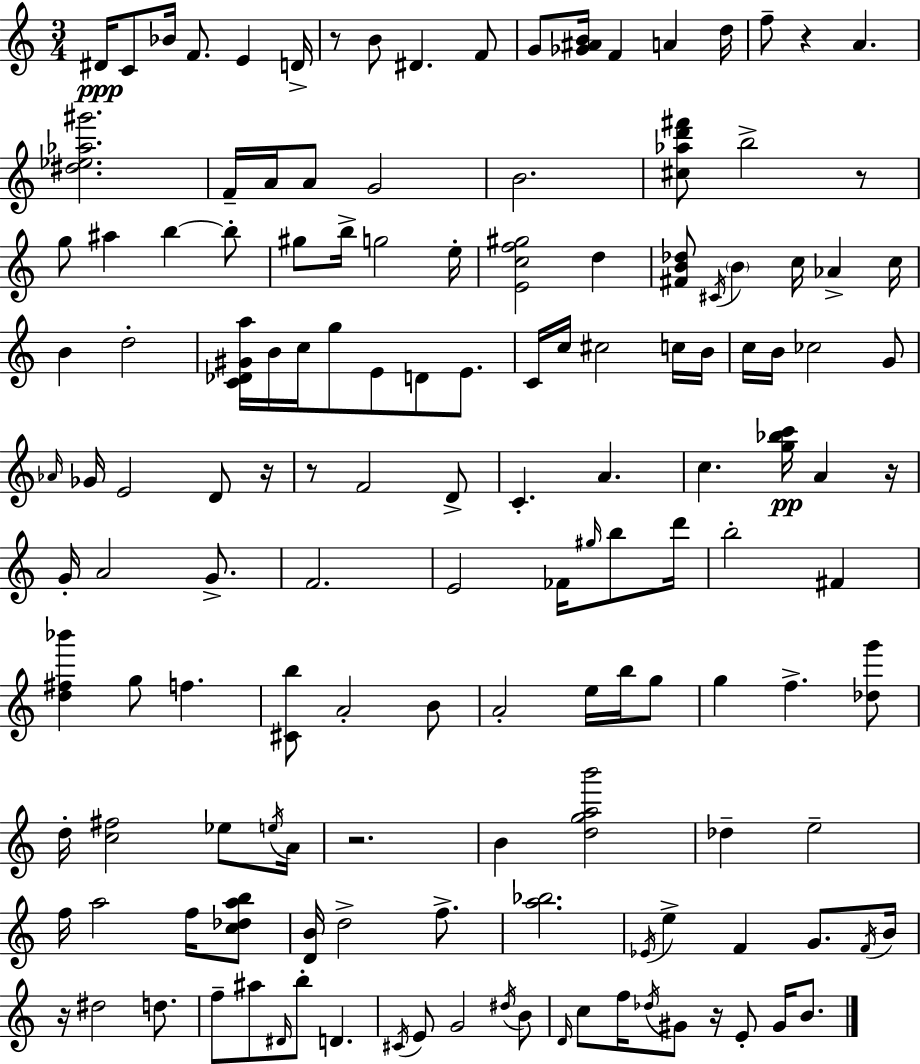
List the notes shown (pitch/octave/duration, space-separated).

D#4/s C4/e Bb4/s F4/e. E4/q D4/s R/e B4/e D#4/q. F4/e G4/e [Gb4,A#4,B4]/s F4/q A4/q D5/s F5/e R/q A4/q. [D#5,Eb5,Ab5,G#6]/h. F4/s A4/s A4/e G4/h B4/h. [C#5,Ab5,D6,F#6]/e B5/h R/e G5/e A#5/q B5/q B5/e G#5/e B5/s G5/h E5/s [E4,C5,F5,G#5]/h D5/q [F#4,B4,Db5]/e {C#4/s} B4/q C5/s Ab4/q C5/s B4/q D5/h [C4,Db4,G#4,A5]/s B4/s C5/s G5/e E4/e D4/e E4/e. C4/s C5/s C#5/h C5/s B4/s C5/s B4/s Cb5/h G4/e {Ab4/s} Gb4/s E4/h D4/e R/s R/e F4/h D4/e C4/q. A4/q. C5/q. [G5,Bb5,C6]/s A4/q R/s G4/s A4/h G4/e. F4/h. E4/h Fb4/s {G#5/s} B5/e D6/s B5/h F#4/q [D5,F#5,Bb6]/q G5/e F5/q. [C#4,B5]/e A4/h B4/e A4/h E5/s B5/s G5/e G5/q F5/q. [Db5,G6]/e D5/s [C5,F#5]/h Eb5/e {E5/s} A4/s R/h. B4/q [D5,G5,A5,B6]/h Db5/q E5/h F5/s A5/h F5/s [C5,Db5,A5,B5]/e [D4,B4]/s D5/h F5/e. [A5,Bb5]/h. {Eb4/s} E5/q F4/q G4/e. {F4/s} B4/s R/s D#5/h D5/e. F5/e A#5/e {D#4/s} B5/e D4/q. {C#4/s} E4/e G4/h {D#5/s} B4/e {D4/s} C5/e F5/s {Db5/s} G#4/e R/s E4/e G#4/s B4/e.